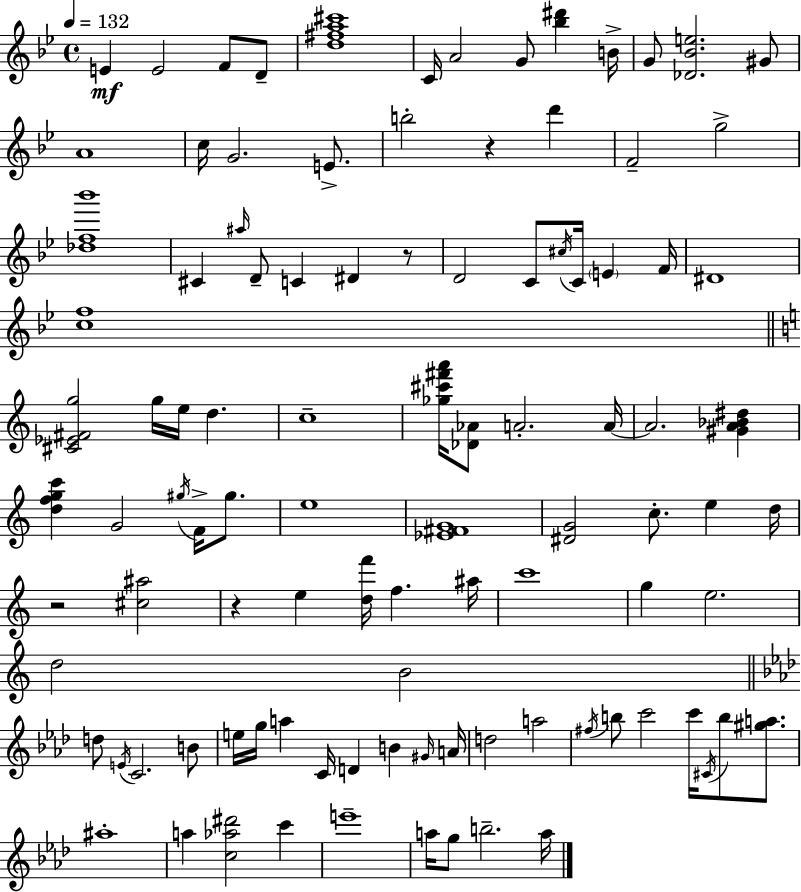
E4/q E4/h F4/e D4/e [D5,F#5,A5,C#6]/w C4/s A4/h G4/e [Bb5,D#6]/q B4/s G4/e [Db4,Bb4,E5]/h. G#4/e A4/w C5/s G4/h. E4/e. B5/h R/q D6/q F4/h G5/h [Db5,F5,Bb6]/w C#4/q {A#5/s} D4/e C4/q D#4/q R/e D4/h C4/e {C#5/s} C4/s E4/q F4/s D#4/w [C5,F5]/w [C#4,Eb4,F#4,G5]/h G5/s E5/s D5/q. C5/w [Gb5,C#6,F#6,A6]/s [Db4,Ab4]/e A4/h. A4/s A4/h. [G#4,A4,Bb4,D#5]/q [D5,F5,G5,C6]/q G4/h {G#5/s} F4/s G#5/e. E5/w [Eb4,F#4,G4]/w [D#4,G4]/h C5/e. E5/q D5/s R/h [C#5,A#5]/h R/q E5/q [D5,F6]/s F5/q. A#5/s C6/w G5/q E5/h. D5/h B4/h D5/e {E4/s} C4/h. B4/e E5/s G5/s A5/q C4/s D4/q B4/q {G#4/s} A4/s D5/h A5/h {F#5/s} B5/e C6/h C6/s {C#4/s} B5/e [G#5,A5]/e. A#5/w A5/q [C5,Ab5,D#6]/h C6/q E6/w A5/s G5/e B5/h. A5/s